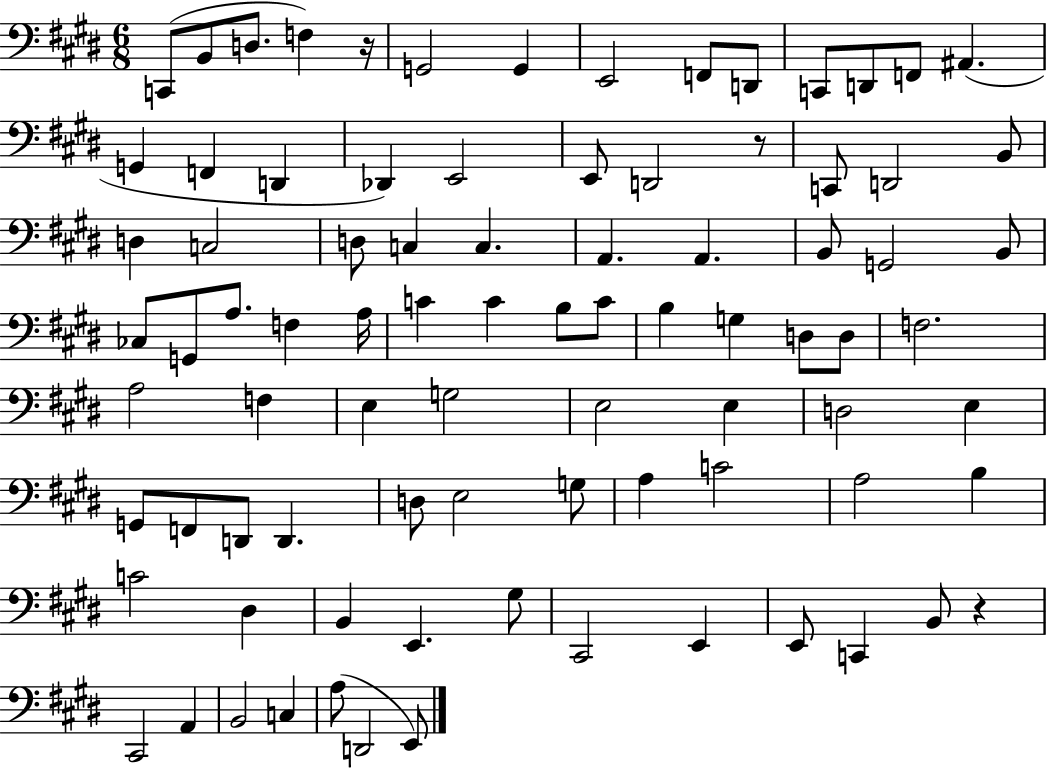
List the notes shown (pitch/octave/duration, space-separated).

C2/e B2/e D3/e. F3/q R/s G2/h G2/q E2/h F2/e D2/e C2/e D2/e F2/e A#2/q. G2/q F2/q D2/q Db2/q E2/h E2/e D2/h R/e C2/e D2/h B2/e D3/q C3/h D3/e C3/q C3/q. A2/q. A2/q. B2/e G2/h B2/e Cb3/e G2/e A3/e. F3/q A3/s C4/q C4/q B3/e C4/e B3/q G3/q D3/e D3/e F3/h. A3/h F3/q E3/q G3/h E3/h E3/q D3/h E3/q G2/e F2/e D2/e D2/q. D3/e E3/h G3/e A3/q C4/h A3/h B3/q C4/h D#3/q B2/q E2/q. G#3/e C#2/h E2/q E2/e C2/q B2/e R/q C#2/h A2/q B2/h C3/q A3/e D2/h E2/e